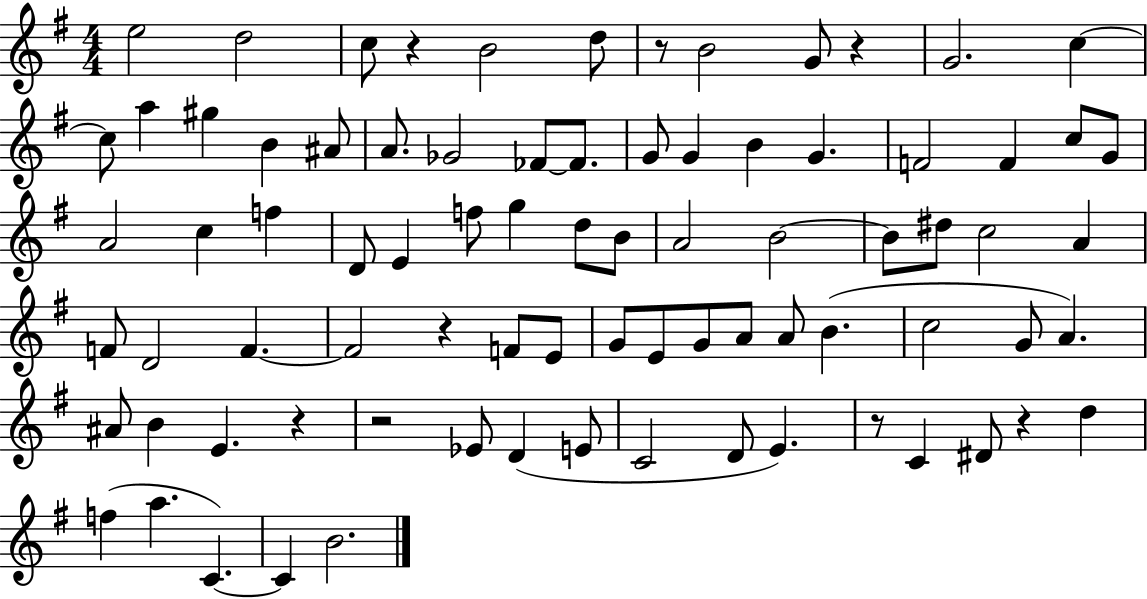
{
  \clef treble
  \numericTimeSignature
  \time 4/4
  \key g \major
  e''2 d''2 | c''8 r4 b'2 d''8 | r8 b'2 g'8 r4 | g'2. c''4~ | \break c''8 a''4 gis''4 b'4 ais'8 | a'8. ges'2 fes'8~ fes'8. | g'8 g'4 b'4 g'4. | f'2 f'4 c''8 g'8 | \break a'2 c''4 f''4 | d'8 e'4 f''8 g''4 d''8 b'8 | a'2 b'2~ | b'8 dis''8 c''2 a'4 | \break f'8 d'2 f'4.~ | f'2 r4 f'8 e'8 | g'8 e'8 g'8 a'8 a'8 b'4.( | c''2 g'8 a'4.) | \break ais'8 b'4 e'4. r4 | r2 ees'8 d'4( e'8 | c'2 d'8 e'4.) | r8 c'4 dis'8 r4 d''4 | \break f''4( a''4. c'4.~) | c'4 b'2. | \bar "|."
}